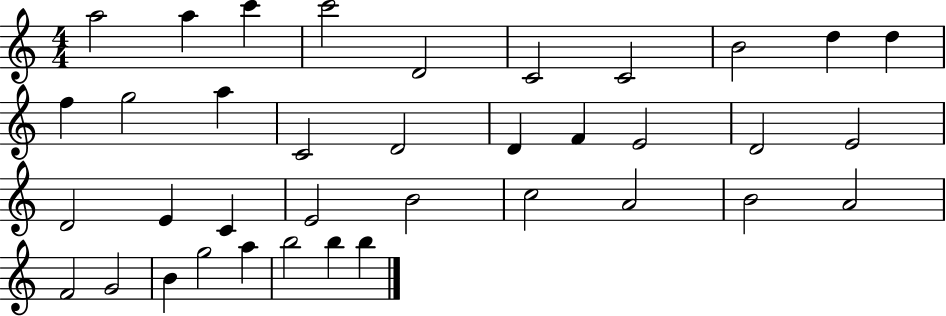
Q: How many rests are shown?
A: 0